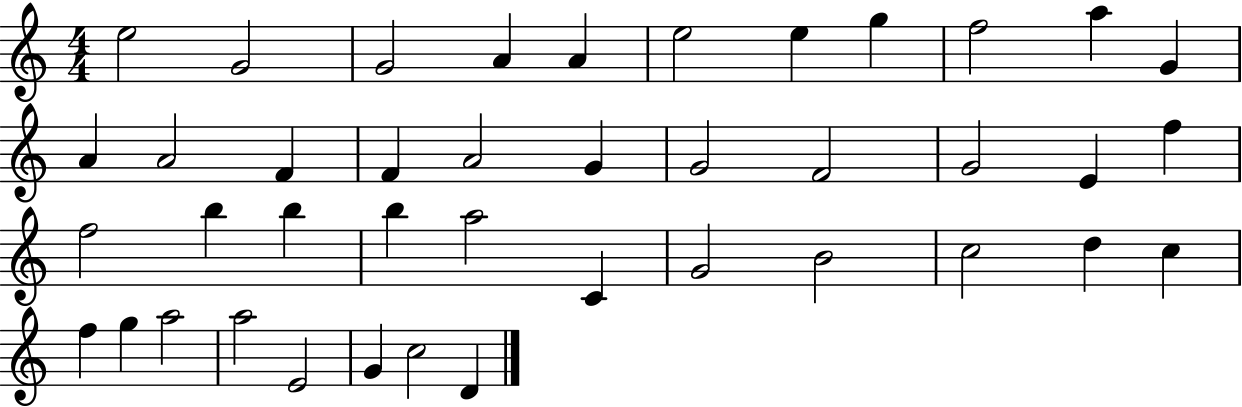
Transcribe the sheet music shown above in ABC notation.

X:1
T:
M:4/4
L:1/8
K:C
e4 G4 | G4 A2 A2 | e4 e2 g2 | f4 a2 G2 |
A2 A4 F2 | F2 A4 G2 | G4 F4 | G4 E2 f2 |
f4 b2 b2 | b2 a4 C2 | G4 B4 | c4 d2 c2 |
f2 g2 a4 | a4 E4 | G2 c4 D2 |]